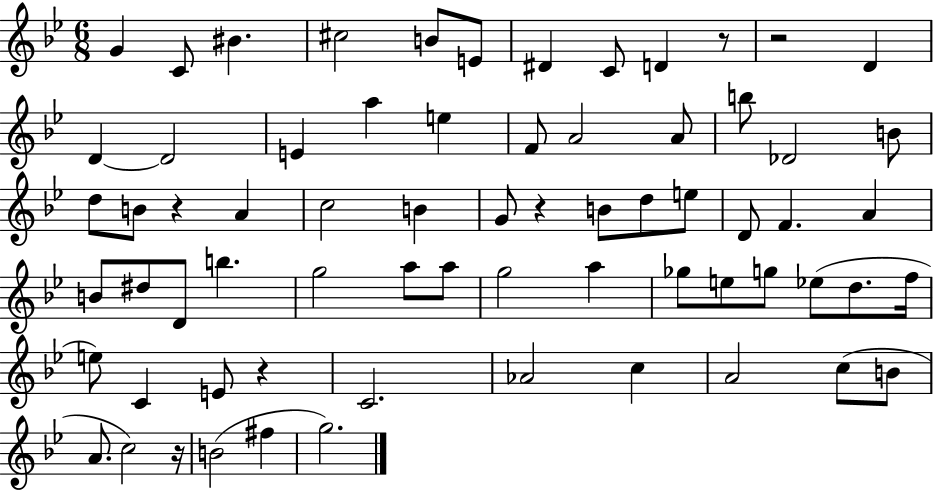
X:1
T:
M:6/8
L:1/8
K:Bb
G2 C ^B3 | ^c4 =B =E | ^D2 C =D2 z | z4 D2 |
D2- D4 | =E2 a2 =e2 | F A4 A | =b _D4 =B |
d =B z2 A2 | c4 =B2 | G z2 =B d =e | D F3 A2 |
=B ^d =D =b3 | g4 a a | g4 a2 | _g =e =g (_e d3/2 f/2 |
=e) C2 =E z2 | C6 | _A4 c2 | A4 (c =B |
A3/2 c4) z/2 | (=B4 ^f2 | g6) |]